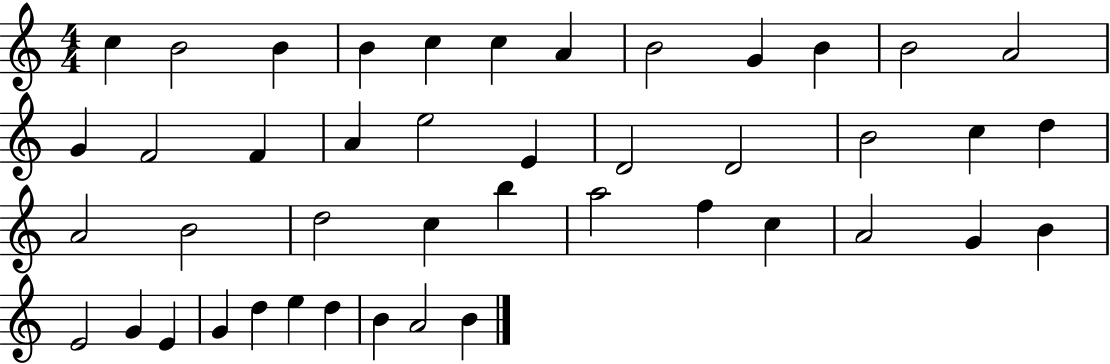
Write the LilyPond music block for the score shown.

{
  \clef treble
  \numericTimeSignature
  \time 4/4
  \key c \major
  c''4 b'2 b'4 | b'4 c''4 c''4 a'4 | b'2 g'4 b'4 | b'2 a'2 | \break g'4 f'2 f'4 | a'4 e''2 e'4 | d'2 d'2 | b'2 c''4 d''4 | \break a'2 b'2 | d''2 c''4 b''4 | a''2 f''4 c''4 | a'2 g'4 b'4 | \break e'2 g'4 e'4 | g'4 d''4 e''4 d''4 | b'4 a'2 b'4 | \bar "|."
}